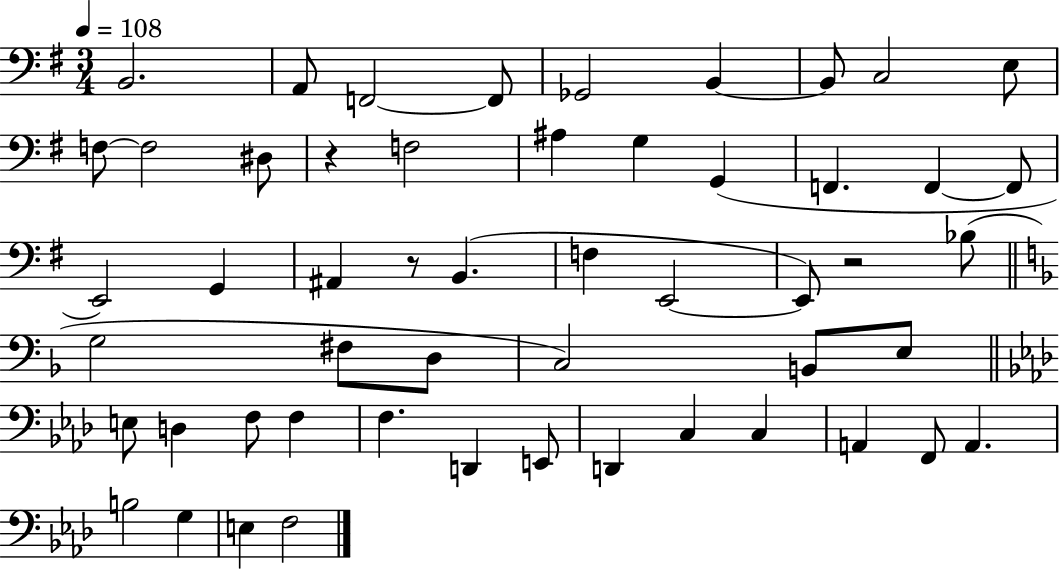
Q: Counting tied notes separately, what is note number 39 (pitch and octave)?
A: D2